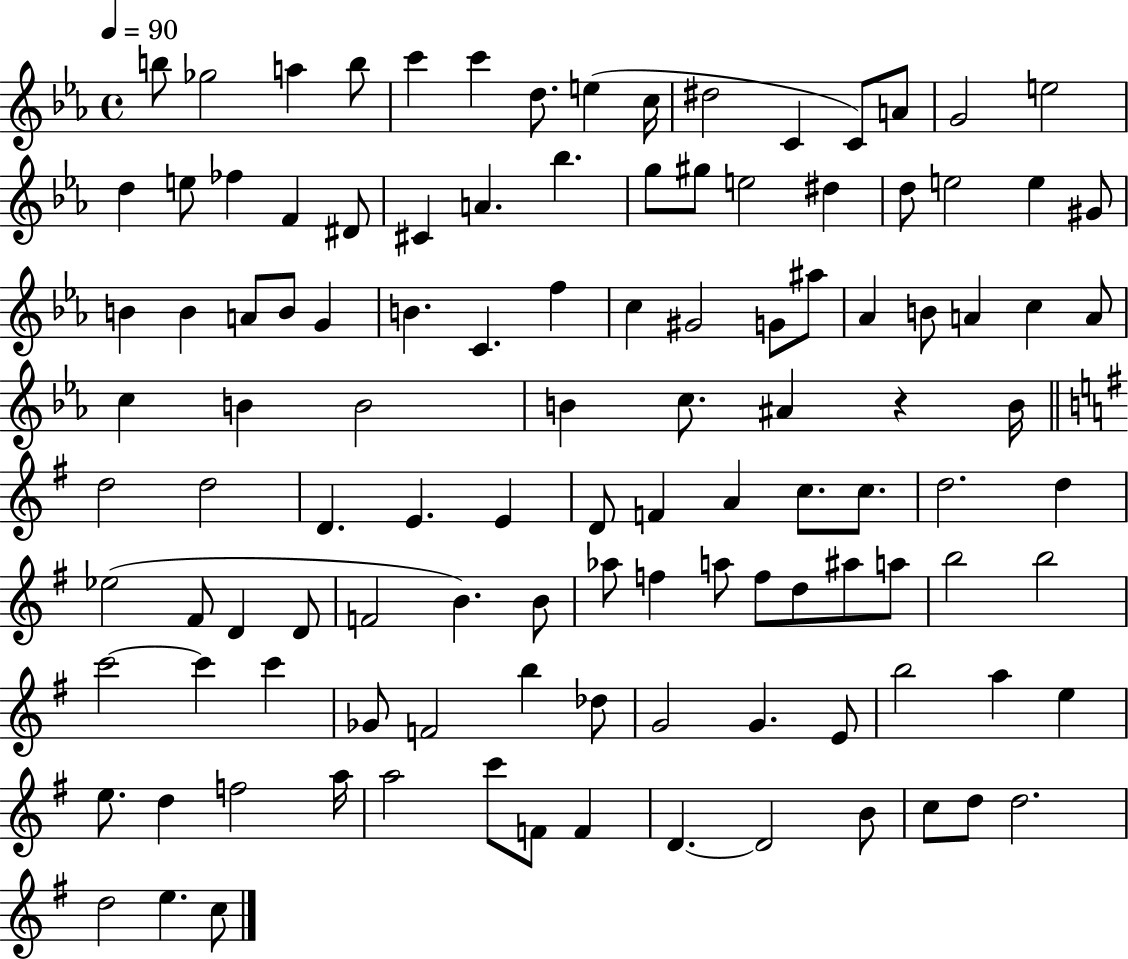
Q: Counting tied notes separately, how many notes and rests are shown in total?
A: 114